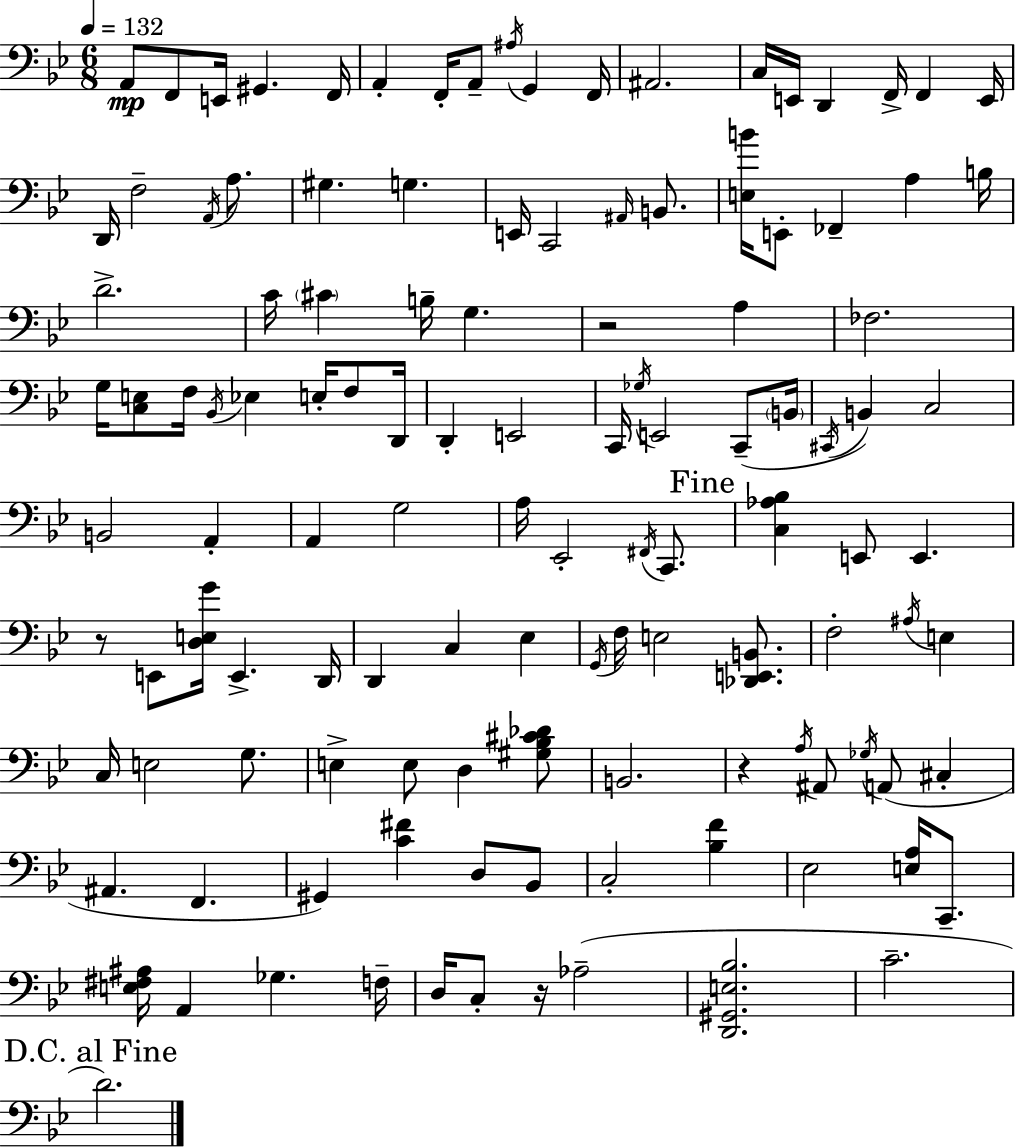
X:1
T:
M:6/8
L:1/8
Q:1/4=132
K:Gm clef=bass
!mp!A,, F,, =E,,/2 ^G,,3 F,,/2 | .A,,2 .F,,/2 !tenuto!A,, {/^A,/2} G,,2 F,,/2 | ^A,,6 | C,/2 =E,,/2 D,,2 !accent!F,,/2 F,,2 =E,,/2 |
D,,/2 !tenuto!F,4 {/A,,/2} A,3/2 | ^G,3 =G,3 | =E,,/2 C,,4 {^A,,/2} =B,,3/2 | [=E,=B]/2 .=E,, !tenuto!_F,,2 A,2 =B,/2 |
!accent!D6 | C/2 ^C2 !tenuto!=B,/2 G,3 | z4 A,2 | _F,6 |
G,/2 [C,=E,] F,/2 {/B,,/2} _E,2 .=E,/2 F, D,,/2 | .D,,2 =E,,4 | C,,/2 {/_G,/2} =E,,4 (!tenuto!C,, =B,,/2 | {/^C,,/2} =B,,2) =C,4 |
=B,,4 .A,,2 | A,,2 G,4 | A,/2 .E,,4 {/^F,,/2} C,,3/2 "^Fine"| [C,_A,B,]2 =E,, =E,,3 |
z =E,, [D,=E,G]/2 !accent!=E,,3 D,,/2 | D,,2 C,2 E,2 | {/G,,/2} F,/2 =E,4 [_D,,=E,,=B,,]3/2 | .F,4 {/^A,/2} =E,2 |
C,/2 =E,4 G,3/2 | !accent!=E,2 =E, D,2 [^G,B,^C_D] | =B,,6 | z2 {/A,/2} ^A,, {/_G,/2} (=A,, .^C,2 |
^A,,3 F,,3 | ^G,,2) [C^F]2 D, B,, | .C,4 [B,F]2 | E,4 [=E,A,]/2 !tenuto!C,,3/2 |
[=E,^F,^A,]/2 =A,,2 _G,3 !tenuto!=F,/2 | D,/2 .C, z/2 (!tenuto!_A,4 | [D,,^G,,=E,B,]6 | !tenuto!C6 |
D6) "^D.C. al Fine"|]